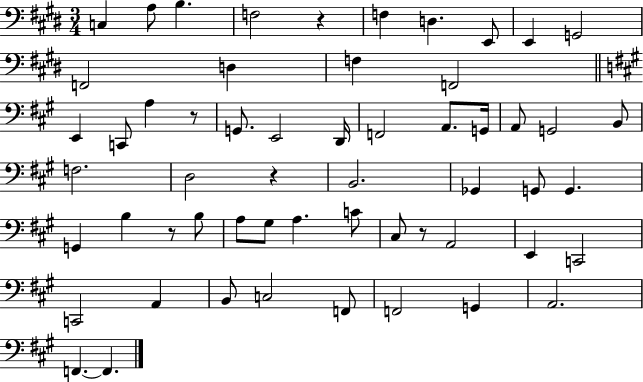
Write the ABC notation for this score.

X:1
T:
M:3/4
L:1/8
K:E clef=bass
=C,2 A, B,3 | =F,4 z2 | =F,2 =D,3 E,, | E,,2 =G,,4 |
=F,,4 =D,2 | =F,2 =F,,4 ||
K:A clef=bass
E,,2 =C,, A,2 z | =G,,3/2 E,,4 D,,/2 | =F,,4 A,,3/2 =G,,/2 | A,, =G,,4 B,, |
=F,6 | D,4 z2 | B,,6 | _G,,2 =G,, =G,,3 |
=G,,2 B,2 z B, | A, G, A,3 =C | C, z A,,4 | E,,2 =C,,4 |
=C,,4 A,,2 | B,, =C,4 =F,, | =F,,4 =G,,2 | A,,6 |
=F,,3- =F,,3 |]